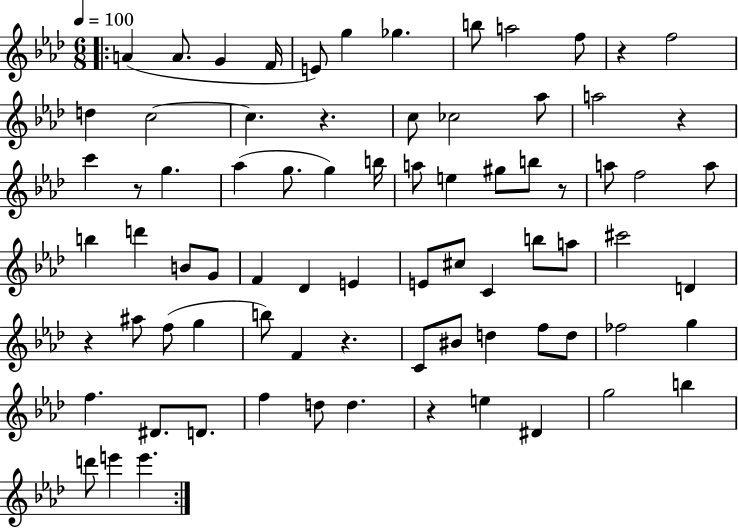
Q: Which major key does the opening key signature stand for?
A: Ab major